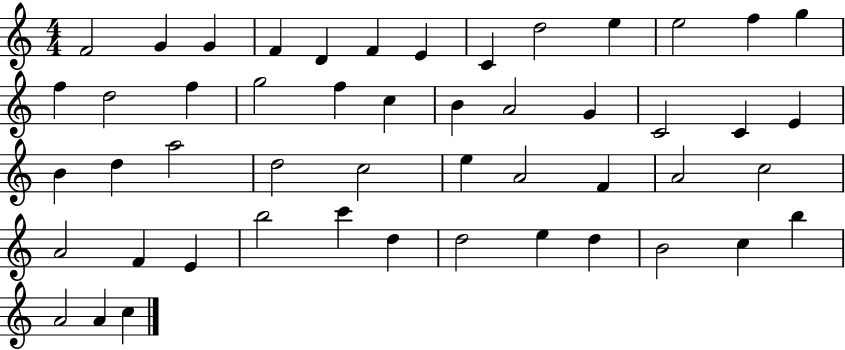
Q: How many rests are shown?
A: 0